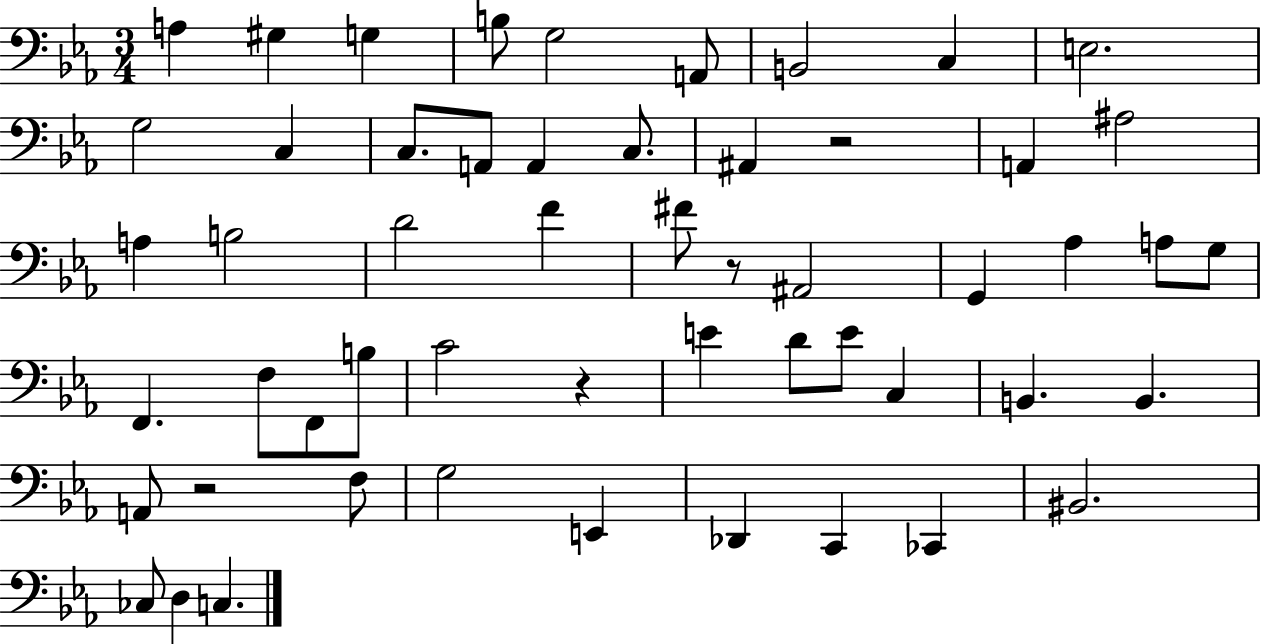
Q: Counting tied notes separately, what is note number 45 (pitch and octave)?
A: C2